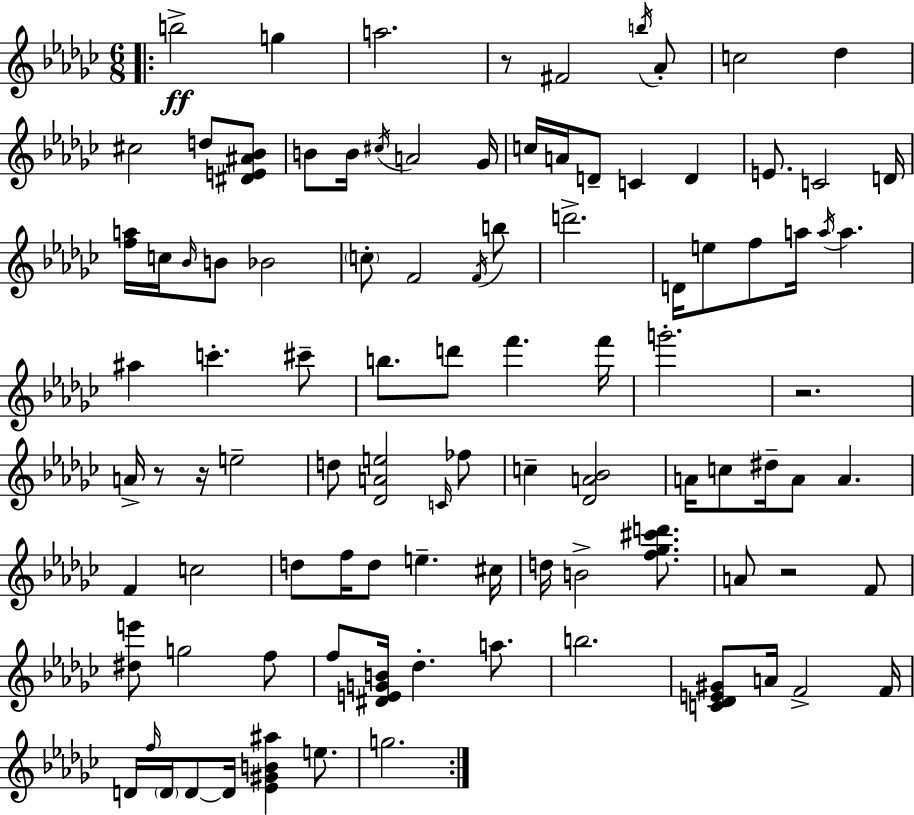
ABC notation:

X:1
T:
M:6/8
L:1/8
K:Ebm
|: !ff!!accent!=b4 =g2 | =a6 | z ^F4 {/=b/2} .A | =c4 d2 |
^c4 =d [^D=E^AB] | =B =B/2 {/^c/2} =A4 G/2 | =c/2 =A/2 !tenuto!=D =C2 =D2 | =E3/2 =C4 =D/2 |
[f=a]/2 =c/2 {B/2} =B _B4 | .=c F4 {/F/2} =b | !accent!=d'6 | =D/2 =e f =a/2 {/=a/2} =a3 |
^a2 .=c'3 !tenuto!^c' | =b3/2 =d' f'3 f'/2 | .=g'6 | z6 |
!accent!=A/2 z z/2 !tenuto!=e4 | =d [_D=A=e]4 {=C/2} _f | !tenuto!=c2 [D=AB]4 | =A/2 =c !tenuto!^d/2 =A =A3 |
F2 =c4 | =d f/2 =d !tenuto!=e3 ^c/2 | =d/2 !accent!=B4 [fg^c'=d']3/2 | =A z4 F |
[^d=e'] =g4 f | f [^D=E=G=B]/2 ._d3 =a3/2 | =b6 | [=CD=E^G] =A/2 !accent!F4 F/2 |
=D/2 {f/2} =D/2 =D- =D/2 [E^G=B^a]2 =e3/2 | =g6 :|